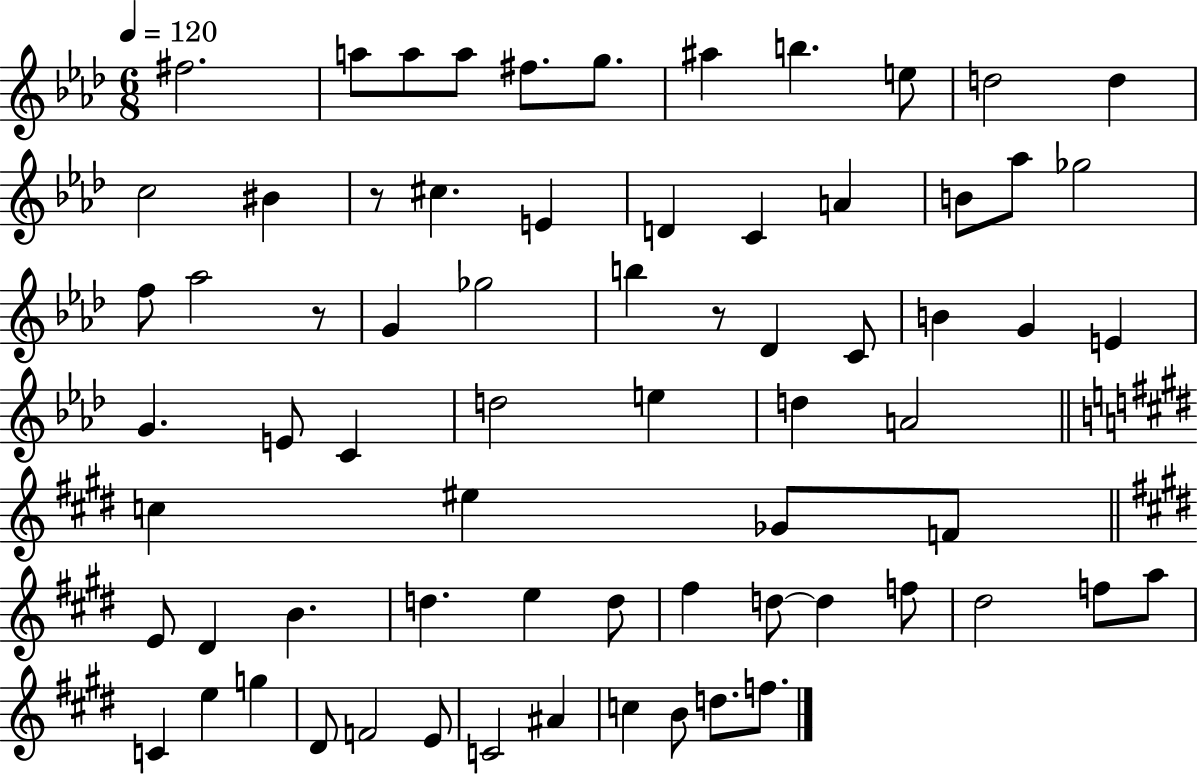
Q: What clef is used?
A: treble